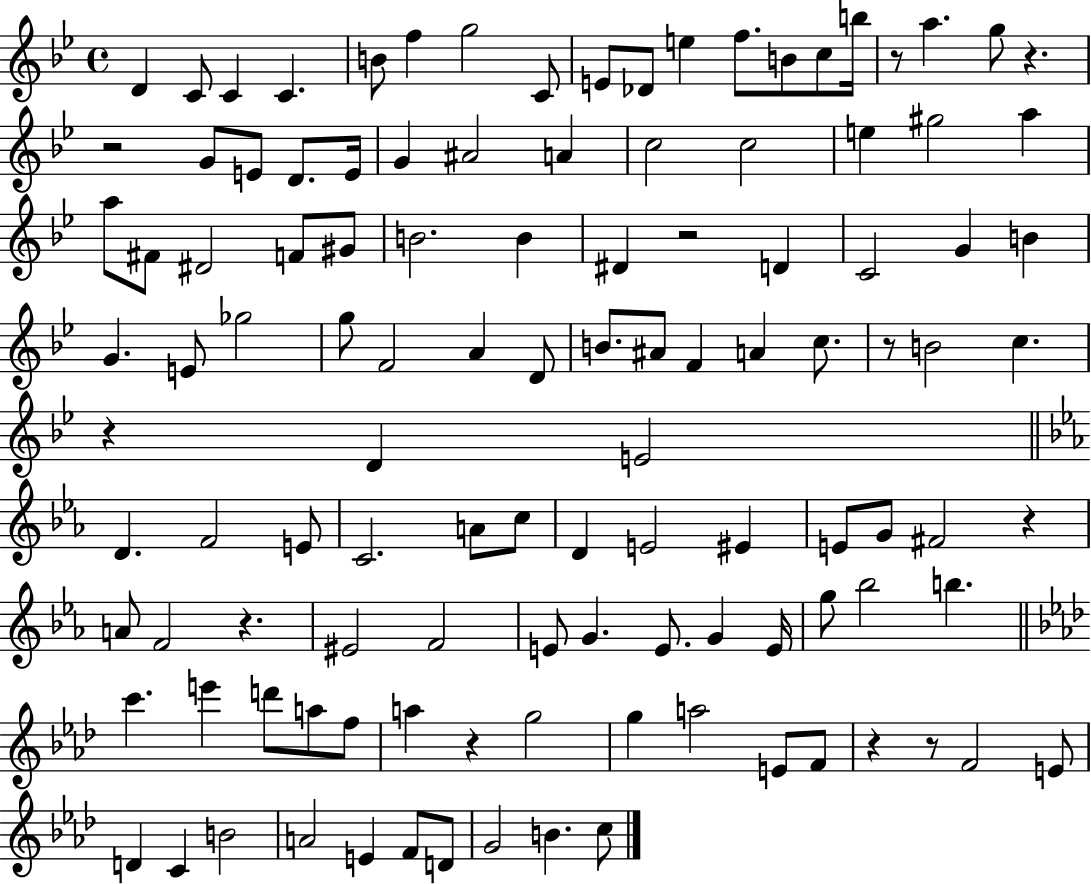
X:1
T:
M:C
L:1/8
K:Bb
D2 C C2 C3 | =B f2 g4 C | =E _D =e2 f3/2 =B c =b/2 | z a3 g z3 |
z4 G =E D3/2 =E/2 | G2 ^A4 =A2 | c4 c4 | =e2 ^g4 a2 |
a ^F ^D4 =F ^G | =B6 =B2 | ^D2 z4 =D2 | C4 G2 =B2 |
G3 =E _g4 | g F4 A2 D | =B3/2 ^A F2 =A2 c3/2 | z =B4 c3 |
z2 D2 =E4 ||
K:Eb
D3 F4 =E | C6 =A c | D2 =E4 ^E2 | =E G ^F4 z2 |
=A F4 z3 | ^E4 F4 | =E G3 =E3/2 G2 =E/2 | g b4 =b3 ||
K:Fm
c'3 =e'2 =d' =a f | =a2 z2 g4 | g2 =a4 =E F | z2 z F4 =E |
=D2 C2 =B4 | =A4 =E2 F =D | G4 =B3 c |]